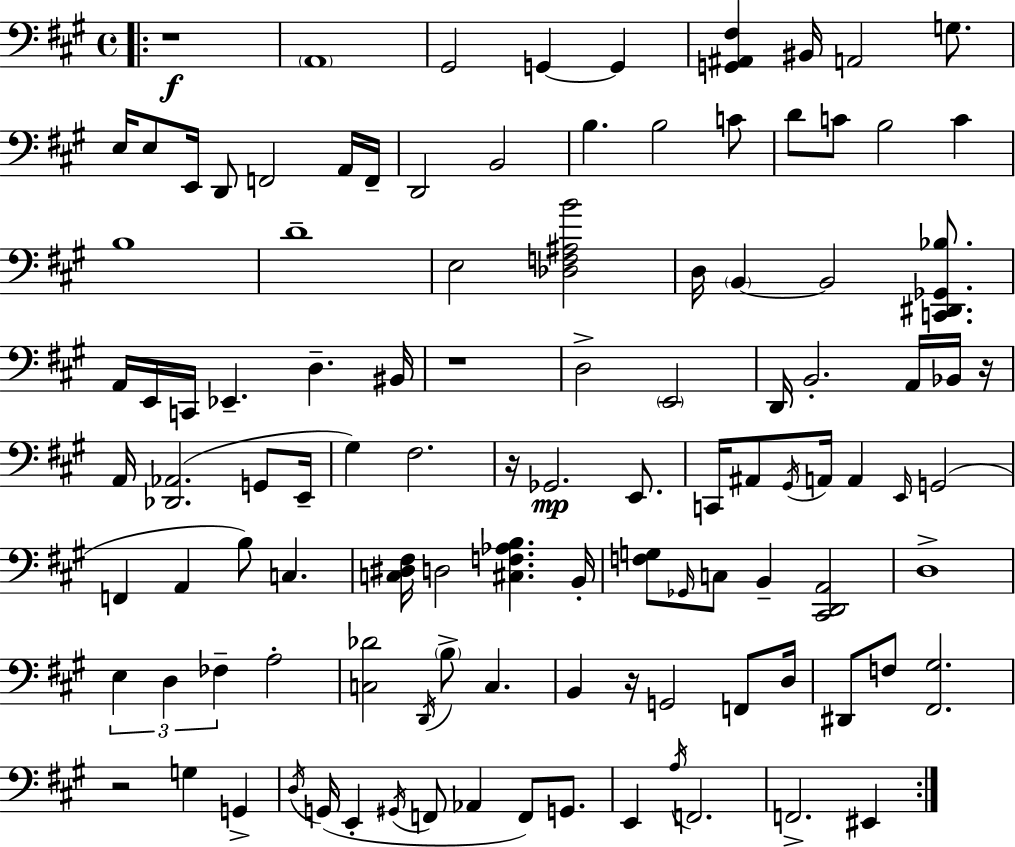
R/w A2/w G#2/h G2/q G2/q [G2,A#2,F#3]/q B#2/s A2/h G3/e. E3/s E3/e E2/s D2/e F2/h A2/s F2/s D2/h B2/h B3/q. B3/h C4/e D4/e C4/e B3/h C4/q B3/w D4/w E3/h [Db3,F3,A#3,B4]/h D3/s B2/q B2/h [C2,D#2,Gb2,Bb3]/e. A2/s E2/s C2/s Eb2/q. D3/q. B#2/s R/w D3/h E2/h D2/s B2/h. A2/s Bb2/s R/s A2/s [Db2,Ab2]/h. G2/e E2/s G#3/q F#3/h. R/s Gb2/h. E2/e. C2/s A#2/e {G#2/s} A2/s A2/q {E2/s} G2/h F2/q A2/q B3/e C3/q. [C3,D#3,F#3]/s D3/h [C#3,F3,Ab3,B3]/q. B2/s [F3,G3]/e {Gb2/s} C3/e B2/q [C#2,D2,A2]/h D3/w 3(E3/q D3/q Fb3/q) A3/h [C3,Db4]/h {D2/s} B3/e C3/q. B2/q R/s G2/h F2/e D3/s D#2/e F3/e [F#2,G#3]/h. R/h G3/q G2/q {D3/s} G2/s E2/q {G#2/s} F2/e Ab2/q F2/e G2/e. E2/q {A3/s} F2/h. F2/h. E#2/q